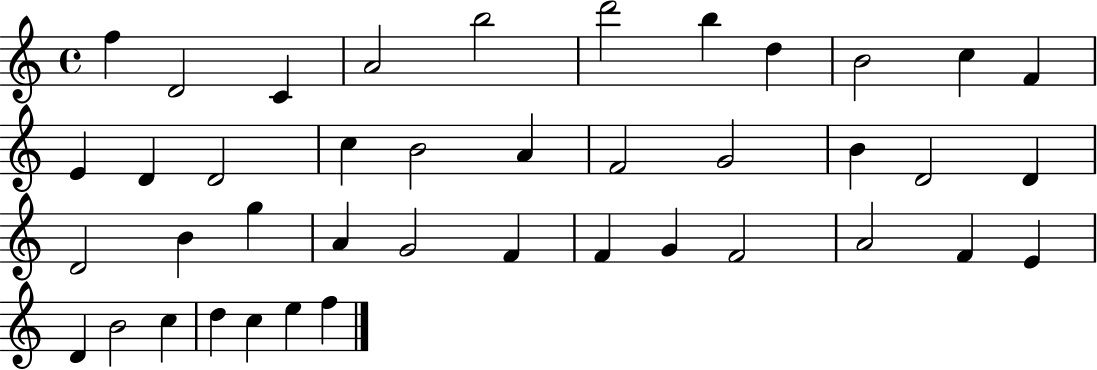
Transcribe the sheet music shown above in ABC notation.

X:1
T:
M:C
L:1/8
K:C
f2 D4 C2 | A4 b4 | d'4 b2 d2 | B4 c2 F2 |
E2 D2 D4 | c2 B4 A2 | F4 G4 | B2 D4 D2 |
D4 B2 g2 | A2 G4 F2 | F2 G2 F4 | A4 F2 E2 |
D2 B4 c2 | d2 c2 e2 f2 |]